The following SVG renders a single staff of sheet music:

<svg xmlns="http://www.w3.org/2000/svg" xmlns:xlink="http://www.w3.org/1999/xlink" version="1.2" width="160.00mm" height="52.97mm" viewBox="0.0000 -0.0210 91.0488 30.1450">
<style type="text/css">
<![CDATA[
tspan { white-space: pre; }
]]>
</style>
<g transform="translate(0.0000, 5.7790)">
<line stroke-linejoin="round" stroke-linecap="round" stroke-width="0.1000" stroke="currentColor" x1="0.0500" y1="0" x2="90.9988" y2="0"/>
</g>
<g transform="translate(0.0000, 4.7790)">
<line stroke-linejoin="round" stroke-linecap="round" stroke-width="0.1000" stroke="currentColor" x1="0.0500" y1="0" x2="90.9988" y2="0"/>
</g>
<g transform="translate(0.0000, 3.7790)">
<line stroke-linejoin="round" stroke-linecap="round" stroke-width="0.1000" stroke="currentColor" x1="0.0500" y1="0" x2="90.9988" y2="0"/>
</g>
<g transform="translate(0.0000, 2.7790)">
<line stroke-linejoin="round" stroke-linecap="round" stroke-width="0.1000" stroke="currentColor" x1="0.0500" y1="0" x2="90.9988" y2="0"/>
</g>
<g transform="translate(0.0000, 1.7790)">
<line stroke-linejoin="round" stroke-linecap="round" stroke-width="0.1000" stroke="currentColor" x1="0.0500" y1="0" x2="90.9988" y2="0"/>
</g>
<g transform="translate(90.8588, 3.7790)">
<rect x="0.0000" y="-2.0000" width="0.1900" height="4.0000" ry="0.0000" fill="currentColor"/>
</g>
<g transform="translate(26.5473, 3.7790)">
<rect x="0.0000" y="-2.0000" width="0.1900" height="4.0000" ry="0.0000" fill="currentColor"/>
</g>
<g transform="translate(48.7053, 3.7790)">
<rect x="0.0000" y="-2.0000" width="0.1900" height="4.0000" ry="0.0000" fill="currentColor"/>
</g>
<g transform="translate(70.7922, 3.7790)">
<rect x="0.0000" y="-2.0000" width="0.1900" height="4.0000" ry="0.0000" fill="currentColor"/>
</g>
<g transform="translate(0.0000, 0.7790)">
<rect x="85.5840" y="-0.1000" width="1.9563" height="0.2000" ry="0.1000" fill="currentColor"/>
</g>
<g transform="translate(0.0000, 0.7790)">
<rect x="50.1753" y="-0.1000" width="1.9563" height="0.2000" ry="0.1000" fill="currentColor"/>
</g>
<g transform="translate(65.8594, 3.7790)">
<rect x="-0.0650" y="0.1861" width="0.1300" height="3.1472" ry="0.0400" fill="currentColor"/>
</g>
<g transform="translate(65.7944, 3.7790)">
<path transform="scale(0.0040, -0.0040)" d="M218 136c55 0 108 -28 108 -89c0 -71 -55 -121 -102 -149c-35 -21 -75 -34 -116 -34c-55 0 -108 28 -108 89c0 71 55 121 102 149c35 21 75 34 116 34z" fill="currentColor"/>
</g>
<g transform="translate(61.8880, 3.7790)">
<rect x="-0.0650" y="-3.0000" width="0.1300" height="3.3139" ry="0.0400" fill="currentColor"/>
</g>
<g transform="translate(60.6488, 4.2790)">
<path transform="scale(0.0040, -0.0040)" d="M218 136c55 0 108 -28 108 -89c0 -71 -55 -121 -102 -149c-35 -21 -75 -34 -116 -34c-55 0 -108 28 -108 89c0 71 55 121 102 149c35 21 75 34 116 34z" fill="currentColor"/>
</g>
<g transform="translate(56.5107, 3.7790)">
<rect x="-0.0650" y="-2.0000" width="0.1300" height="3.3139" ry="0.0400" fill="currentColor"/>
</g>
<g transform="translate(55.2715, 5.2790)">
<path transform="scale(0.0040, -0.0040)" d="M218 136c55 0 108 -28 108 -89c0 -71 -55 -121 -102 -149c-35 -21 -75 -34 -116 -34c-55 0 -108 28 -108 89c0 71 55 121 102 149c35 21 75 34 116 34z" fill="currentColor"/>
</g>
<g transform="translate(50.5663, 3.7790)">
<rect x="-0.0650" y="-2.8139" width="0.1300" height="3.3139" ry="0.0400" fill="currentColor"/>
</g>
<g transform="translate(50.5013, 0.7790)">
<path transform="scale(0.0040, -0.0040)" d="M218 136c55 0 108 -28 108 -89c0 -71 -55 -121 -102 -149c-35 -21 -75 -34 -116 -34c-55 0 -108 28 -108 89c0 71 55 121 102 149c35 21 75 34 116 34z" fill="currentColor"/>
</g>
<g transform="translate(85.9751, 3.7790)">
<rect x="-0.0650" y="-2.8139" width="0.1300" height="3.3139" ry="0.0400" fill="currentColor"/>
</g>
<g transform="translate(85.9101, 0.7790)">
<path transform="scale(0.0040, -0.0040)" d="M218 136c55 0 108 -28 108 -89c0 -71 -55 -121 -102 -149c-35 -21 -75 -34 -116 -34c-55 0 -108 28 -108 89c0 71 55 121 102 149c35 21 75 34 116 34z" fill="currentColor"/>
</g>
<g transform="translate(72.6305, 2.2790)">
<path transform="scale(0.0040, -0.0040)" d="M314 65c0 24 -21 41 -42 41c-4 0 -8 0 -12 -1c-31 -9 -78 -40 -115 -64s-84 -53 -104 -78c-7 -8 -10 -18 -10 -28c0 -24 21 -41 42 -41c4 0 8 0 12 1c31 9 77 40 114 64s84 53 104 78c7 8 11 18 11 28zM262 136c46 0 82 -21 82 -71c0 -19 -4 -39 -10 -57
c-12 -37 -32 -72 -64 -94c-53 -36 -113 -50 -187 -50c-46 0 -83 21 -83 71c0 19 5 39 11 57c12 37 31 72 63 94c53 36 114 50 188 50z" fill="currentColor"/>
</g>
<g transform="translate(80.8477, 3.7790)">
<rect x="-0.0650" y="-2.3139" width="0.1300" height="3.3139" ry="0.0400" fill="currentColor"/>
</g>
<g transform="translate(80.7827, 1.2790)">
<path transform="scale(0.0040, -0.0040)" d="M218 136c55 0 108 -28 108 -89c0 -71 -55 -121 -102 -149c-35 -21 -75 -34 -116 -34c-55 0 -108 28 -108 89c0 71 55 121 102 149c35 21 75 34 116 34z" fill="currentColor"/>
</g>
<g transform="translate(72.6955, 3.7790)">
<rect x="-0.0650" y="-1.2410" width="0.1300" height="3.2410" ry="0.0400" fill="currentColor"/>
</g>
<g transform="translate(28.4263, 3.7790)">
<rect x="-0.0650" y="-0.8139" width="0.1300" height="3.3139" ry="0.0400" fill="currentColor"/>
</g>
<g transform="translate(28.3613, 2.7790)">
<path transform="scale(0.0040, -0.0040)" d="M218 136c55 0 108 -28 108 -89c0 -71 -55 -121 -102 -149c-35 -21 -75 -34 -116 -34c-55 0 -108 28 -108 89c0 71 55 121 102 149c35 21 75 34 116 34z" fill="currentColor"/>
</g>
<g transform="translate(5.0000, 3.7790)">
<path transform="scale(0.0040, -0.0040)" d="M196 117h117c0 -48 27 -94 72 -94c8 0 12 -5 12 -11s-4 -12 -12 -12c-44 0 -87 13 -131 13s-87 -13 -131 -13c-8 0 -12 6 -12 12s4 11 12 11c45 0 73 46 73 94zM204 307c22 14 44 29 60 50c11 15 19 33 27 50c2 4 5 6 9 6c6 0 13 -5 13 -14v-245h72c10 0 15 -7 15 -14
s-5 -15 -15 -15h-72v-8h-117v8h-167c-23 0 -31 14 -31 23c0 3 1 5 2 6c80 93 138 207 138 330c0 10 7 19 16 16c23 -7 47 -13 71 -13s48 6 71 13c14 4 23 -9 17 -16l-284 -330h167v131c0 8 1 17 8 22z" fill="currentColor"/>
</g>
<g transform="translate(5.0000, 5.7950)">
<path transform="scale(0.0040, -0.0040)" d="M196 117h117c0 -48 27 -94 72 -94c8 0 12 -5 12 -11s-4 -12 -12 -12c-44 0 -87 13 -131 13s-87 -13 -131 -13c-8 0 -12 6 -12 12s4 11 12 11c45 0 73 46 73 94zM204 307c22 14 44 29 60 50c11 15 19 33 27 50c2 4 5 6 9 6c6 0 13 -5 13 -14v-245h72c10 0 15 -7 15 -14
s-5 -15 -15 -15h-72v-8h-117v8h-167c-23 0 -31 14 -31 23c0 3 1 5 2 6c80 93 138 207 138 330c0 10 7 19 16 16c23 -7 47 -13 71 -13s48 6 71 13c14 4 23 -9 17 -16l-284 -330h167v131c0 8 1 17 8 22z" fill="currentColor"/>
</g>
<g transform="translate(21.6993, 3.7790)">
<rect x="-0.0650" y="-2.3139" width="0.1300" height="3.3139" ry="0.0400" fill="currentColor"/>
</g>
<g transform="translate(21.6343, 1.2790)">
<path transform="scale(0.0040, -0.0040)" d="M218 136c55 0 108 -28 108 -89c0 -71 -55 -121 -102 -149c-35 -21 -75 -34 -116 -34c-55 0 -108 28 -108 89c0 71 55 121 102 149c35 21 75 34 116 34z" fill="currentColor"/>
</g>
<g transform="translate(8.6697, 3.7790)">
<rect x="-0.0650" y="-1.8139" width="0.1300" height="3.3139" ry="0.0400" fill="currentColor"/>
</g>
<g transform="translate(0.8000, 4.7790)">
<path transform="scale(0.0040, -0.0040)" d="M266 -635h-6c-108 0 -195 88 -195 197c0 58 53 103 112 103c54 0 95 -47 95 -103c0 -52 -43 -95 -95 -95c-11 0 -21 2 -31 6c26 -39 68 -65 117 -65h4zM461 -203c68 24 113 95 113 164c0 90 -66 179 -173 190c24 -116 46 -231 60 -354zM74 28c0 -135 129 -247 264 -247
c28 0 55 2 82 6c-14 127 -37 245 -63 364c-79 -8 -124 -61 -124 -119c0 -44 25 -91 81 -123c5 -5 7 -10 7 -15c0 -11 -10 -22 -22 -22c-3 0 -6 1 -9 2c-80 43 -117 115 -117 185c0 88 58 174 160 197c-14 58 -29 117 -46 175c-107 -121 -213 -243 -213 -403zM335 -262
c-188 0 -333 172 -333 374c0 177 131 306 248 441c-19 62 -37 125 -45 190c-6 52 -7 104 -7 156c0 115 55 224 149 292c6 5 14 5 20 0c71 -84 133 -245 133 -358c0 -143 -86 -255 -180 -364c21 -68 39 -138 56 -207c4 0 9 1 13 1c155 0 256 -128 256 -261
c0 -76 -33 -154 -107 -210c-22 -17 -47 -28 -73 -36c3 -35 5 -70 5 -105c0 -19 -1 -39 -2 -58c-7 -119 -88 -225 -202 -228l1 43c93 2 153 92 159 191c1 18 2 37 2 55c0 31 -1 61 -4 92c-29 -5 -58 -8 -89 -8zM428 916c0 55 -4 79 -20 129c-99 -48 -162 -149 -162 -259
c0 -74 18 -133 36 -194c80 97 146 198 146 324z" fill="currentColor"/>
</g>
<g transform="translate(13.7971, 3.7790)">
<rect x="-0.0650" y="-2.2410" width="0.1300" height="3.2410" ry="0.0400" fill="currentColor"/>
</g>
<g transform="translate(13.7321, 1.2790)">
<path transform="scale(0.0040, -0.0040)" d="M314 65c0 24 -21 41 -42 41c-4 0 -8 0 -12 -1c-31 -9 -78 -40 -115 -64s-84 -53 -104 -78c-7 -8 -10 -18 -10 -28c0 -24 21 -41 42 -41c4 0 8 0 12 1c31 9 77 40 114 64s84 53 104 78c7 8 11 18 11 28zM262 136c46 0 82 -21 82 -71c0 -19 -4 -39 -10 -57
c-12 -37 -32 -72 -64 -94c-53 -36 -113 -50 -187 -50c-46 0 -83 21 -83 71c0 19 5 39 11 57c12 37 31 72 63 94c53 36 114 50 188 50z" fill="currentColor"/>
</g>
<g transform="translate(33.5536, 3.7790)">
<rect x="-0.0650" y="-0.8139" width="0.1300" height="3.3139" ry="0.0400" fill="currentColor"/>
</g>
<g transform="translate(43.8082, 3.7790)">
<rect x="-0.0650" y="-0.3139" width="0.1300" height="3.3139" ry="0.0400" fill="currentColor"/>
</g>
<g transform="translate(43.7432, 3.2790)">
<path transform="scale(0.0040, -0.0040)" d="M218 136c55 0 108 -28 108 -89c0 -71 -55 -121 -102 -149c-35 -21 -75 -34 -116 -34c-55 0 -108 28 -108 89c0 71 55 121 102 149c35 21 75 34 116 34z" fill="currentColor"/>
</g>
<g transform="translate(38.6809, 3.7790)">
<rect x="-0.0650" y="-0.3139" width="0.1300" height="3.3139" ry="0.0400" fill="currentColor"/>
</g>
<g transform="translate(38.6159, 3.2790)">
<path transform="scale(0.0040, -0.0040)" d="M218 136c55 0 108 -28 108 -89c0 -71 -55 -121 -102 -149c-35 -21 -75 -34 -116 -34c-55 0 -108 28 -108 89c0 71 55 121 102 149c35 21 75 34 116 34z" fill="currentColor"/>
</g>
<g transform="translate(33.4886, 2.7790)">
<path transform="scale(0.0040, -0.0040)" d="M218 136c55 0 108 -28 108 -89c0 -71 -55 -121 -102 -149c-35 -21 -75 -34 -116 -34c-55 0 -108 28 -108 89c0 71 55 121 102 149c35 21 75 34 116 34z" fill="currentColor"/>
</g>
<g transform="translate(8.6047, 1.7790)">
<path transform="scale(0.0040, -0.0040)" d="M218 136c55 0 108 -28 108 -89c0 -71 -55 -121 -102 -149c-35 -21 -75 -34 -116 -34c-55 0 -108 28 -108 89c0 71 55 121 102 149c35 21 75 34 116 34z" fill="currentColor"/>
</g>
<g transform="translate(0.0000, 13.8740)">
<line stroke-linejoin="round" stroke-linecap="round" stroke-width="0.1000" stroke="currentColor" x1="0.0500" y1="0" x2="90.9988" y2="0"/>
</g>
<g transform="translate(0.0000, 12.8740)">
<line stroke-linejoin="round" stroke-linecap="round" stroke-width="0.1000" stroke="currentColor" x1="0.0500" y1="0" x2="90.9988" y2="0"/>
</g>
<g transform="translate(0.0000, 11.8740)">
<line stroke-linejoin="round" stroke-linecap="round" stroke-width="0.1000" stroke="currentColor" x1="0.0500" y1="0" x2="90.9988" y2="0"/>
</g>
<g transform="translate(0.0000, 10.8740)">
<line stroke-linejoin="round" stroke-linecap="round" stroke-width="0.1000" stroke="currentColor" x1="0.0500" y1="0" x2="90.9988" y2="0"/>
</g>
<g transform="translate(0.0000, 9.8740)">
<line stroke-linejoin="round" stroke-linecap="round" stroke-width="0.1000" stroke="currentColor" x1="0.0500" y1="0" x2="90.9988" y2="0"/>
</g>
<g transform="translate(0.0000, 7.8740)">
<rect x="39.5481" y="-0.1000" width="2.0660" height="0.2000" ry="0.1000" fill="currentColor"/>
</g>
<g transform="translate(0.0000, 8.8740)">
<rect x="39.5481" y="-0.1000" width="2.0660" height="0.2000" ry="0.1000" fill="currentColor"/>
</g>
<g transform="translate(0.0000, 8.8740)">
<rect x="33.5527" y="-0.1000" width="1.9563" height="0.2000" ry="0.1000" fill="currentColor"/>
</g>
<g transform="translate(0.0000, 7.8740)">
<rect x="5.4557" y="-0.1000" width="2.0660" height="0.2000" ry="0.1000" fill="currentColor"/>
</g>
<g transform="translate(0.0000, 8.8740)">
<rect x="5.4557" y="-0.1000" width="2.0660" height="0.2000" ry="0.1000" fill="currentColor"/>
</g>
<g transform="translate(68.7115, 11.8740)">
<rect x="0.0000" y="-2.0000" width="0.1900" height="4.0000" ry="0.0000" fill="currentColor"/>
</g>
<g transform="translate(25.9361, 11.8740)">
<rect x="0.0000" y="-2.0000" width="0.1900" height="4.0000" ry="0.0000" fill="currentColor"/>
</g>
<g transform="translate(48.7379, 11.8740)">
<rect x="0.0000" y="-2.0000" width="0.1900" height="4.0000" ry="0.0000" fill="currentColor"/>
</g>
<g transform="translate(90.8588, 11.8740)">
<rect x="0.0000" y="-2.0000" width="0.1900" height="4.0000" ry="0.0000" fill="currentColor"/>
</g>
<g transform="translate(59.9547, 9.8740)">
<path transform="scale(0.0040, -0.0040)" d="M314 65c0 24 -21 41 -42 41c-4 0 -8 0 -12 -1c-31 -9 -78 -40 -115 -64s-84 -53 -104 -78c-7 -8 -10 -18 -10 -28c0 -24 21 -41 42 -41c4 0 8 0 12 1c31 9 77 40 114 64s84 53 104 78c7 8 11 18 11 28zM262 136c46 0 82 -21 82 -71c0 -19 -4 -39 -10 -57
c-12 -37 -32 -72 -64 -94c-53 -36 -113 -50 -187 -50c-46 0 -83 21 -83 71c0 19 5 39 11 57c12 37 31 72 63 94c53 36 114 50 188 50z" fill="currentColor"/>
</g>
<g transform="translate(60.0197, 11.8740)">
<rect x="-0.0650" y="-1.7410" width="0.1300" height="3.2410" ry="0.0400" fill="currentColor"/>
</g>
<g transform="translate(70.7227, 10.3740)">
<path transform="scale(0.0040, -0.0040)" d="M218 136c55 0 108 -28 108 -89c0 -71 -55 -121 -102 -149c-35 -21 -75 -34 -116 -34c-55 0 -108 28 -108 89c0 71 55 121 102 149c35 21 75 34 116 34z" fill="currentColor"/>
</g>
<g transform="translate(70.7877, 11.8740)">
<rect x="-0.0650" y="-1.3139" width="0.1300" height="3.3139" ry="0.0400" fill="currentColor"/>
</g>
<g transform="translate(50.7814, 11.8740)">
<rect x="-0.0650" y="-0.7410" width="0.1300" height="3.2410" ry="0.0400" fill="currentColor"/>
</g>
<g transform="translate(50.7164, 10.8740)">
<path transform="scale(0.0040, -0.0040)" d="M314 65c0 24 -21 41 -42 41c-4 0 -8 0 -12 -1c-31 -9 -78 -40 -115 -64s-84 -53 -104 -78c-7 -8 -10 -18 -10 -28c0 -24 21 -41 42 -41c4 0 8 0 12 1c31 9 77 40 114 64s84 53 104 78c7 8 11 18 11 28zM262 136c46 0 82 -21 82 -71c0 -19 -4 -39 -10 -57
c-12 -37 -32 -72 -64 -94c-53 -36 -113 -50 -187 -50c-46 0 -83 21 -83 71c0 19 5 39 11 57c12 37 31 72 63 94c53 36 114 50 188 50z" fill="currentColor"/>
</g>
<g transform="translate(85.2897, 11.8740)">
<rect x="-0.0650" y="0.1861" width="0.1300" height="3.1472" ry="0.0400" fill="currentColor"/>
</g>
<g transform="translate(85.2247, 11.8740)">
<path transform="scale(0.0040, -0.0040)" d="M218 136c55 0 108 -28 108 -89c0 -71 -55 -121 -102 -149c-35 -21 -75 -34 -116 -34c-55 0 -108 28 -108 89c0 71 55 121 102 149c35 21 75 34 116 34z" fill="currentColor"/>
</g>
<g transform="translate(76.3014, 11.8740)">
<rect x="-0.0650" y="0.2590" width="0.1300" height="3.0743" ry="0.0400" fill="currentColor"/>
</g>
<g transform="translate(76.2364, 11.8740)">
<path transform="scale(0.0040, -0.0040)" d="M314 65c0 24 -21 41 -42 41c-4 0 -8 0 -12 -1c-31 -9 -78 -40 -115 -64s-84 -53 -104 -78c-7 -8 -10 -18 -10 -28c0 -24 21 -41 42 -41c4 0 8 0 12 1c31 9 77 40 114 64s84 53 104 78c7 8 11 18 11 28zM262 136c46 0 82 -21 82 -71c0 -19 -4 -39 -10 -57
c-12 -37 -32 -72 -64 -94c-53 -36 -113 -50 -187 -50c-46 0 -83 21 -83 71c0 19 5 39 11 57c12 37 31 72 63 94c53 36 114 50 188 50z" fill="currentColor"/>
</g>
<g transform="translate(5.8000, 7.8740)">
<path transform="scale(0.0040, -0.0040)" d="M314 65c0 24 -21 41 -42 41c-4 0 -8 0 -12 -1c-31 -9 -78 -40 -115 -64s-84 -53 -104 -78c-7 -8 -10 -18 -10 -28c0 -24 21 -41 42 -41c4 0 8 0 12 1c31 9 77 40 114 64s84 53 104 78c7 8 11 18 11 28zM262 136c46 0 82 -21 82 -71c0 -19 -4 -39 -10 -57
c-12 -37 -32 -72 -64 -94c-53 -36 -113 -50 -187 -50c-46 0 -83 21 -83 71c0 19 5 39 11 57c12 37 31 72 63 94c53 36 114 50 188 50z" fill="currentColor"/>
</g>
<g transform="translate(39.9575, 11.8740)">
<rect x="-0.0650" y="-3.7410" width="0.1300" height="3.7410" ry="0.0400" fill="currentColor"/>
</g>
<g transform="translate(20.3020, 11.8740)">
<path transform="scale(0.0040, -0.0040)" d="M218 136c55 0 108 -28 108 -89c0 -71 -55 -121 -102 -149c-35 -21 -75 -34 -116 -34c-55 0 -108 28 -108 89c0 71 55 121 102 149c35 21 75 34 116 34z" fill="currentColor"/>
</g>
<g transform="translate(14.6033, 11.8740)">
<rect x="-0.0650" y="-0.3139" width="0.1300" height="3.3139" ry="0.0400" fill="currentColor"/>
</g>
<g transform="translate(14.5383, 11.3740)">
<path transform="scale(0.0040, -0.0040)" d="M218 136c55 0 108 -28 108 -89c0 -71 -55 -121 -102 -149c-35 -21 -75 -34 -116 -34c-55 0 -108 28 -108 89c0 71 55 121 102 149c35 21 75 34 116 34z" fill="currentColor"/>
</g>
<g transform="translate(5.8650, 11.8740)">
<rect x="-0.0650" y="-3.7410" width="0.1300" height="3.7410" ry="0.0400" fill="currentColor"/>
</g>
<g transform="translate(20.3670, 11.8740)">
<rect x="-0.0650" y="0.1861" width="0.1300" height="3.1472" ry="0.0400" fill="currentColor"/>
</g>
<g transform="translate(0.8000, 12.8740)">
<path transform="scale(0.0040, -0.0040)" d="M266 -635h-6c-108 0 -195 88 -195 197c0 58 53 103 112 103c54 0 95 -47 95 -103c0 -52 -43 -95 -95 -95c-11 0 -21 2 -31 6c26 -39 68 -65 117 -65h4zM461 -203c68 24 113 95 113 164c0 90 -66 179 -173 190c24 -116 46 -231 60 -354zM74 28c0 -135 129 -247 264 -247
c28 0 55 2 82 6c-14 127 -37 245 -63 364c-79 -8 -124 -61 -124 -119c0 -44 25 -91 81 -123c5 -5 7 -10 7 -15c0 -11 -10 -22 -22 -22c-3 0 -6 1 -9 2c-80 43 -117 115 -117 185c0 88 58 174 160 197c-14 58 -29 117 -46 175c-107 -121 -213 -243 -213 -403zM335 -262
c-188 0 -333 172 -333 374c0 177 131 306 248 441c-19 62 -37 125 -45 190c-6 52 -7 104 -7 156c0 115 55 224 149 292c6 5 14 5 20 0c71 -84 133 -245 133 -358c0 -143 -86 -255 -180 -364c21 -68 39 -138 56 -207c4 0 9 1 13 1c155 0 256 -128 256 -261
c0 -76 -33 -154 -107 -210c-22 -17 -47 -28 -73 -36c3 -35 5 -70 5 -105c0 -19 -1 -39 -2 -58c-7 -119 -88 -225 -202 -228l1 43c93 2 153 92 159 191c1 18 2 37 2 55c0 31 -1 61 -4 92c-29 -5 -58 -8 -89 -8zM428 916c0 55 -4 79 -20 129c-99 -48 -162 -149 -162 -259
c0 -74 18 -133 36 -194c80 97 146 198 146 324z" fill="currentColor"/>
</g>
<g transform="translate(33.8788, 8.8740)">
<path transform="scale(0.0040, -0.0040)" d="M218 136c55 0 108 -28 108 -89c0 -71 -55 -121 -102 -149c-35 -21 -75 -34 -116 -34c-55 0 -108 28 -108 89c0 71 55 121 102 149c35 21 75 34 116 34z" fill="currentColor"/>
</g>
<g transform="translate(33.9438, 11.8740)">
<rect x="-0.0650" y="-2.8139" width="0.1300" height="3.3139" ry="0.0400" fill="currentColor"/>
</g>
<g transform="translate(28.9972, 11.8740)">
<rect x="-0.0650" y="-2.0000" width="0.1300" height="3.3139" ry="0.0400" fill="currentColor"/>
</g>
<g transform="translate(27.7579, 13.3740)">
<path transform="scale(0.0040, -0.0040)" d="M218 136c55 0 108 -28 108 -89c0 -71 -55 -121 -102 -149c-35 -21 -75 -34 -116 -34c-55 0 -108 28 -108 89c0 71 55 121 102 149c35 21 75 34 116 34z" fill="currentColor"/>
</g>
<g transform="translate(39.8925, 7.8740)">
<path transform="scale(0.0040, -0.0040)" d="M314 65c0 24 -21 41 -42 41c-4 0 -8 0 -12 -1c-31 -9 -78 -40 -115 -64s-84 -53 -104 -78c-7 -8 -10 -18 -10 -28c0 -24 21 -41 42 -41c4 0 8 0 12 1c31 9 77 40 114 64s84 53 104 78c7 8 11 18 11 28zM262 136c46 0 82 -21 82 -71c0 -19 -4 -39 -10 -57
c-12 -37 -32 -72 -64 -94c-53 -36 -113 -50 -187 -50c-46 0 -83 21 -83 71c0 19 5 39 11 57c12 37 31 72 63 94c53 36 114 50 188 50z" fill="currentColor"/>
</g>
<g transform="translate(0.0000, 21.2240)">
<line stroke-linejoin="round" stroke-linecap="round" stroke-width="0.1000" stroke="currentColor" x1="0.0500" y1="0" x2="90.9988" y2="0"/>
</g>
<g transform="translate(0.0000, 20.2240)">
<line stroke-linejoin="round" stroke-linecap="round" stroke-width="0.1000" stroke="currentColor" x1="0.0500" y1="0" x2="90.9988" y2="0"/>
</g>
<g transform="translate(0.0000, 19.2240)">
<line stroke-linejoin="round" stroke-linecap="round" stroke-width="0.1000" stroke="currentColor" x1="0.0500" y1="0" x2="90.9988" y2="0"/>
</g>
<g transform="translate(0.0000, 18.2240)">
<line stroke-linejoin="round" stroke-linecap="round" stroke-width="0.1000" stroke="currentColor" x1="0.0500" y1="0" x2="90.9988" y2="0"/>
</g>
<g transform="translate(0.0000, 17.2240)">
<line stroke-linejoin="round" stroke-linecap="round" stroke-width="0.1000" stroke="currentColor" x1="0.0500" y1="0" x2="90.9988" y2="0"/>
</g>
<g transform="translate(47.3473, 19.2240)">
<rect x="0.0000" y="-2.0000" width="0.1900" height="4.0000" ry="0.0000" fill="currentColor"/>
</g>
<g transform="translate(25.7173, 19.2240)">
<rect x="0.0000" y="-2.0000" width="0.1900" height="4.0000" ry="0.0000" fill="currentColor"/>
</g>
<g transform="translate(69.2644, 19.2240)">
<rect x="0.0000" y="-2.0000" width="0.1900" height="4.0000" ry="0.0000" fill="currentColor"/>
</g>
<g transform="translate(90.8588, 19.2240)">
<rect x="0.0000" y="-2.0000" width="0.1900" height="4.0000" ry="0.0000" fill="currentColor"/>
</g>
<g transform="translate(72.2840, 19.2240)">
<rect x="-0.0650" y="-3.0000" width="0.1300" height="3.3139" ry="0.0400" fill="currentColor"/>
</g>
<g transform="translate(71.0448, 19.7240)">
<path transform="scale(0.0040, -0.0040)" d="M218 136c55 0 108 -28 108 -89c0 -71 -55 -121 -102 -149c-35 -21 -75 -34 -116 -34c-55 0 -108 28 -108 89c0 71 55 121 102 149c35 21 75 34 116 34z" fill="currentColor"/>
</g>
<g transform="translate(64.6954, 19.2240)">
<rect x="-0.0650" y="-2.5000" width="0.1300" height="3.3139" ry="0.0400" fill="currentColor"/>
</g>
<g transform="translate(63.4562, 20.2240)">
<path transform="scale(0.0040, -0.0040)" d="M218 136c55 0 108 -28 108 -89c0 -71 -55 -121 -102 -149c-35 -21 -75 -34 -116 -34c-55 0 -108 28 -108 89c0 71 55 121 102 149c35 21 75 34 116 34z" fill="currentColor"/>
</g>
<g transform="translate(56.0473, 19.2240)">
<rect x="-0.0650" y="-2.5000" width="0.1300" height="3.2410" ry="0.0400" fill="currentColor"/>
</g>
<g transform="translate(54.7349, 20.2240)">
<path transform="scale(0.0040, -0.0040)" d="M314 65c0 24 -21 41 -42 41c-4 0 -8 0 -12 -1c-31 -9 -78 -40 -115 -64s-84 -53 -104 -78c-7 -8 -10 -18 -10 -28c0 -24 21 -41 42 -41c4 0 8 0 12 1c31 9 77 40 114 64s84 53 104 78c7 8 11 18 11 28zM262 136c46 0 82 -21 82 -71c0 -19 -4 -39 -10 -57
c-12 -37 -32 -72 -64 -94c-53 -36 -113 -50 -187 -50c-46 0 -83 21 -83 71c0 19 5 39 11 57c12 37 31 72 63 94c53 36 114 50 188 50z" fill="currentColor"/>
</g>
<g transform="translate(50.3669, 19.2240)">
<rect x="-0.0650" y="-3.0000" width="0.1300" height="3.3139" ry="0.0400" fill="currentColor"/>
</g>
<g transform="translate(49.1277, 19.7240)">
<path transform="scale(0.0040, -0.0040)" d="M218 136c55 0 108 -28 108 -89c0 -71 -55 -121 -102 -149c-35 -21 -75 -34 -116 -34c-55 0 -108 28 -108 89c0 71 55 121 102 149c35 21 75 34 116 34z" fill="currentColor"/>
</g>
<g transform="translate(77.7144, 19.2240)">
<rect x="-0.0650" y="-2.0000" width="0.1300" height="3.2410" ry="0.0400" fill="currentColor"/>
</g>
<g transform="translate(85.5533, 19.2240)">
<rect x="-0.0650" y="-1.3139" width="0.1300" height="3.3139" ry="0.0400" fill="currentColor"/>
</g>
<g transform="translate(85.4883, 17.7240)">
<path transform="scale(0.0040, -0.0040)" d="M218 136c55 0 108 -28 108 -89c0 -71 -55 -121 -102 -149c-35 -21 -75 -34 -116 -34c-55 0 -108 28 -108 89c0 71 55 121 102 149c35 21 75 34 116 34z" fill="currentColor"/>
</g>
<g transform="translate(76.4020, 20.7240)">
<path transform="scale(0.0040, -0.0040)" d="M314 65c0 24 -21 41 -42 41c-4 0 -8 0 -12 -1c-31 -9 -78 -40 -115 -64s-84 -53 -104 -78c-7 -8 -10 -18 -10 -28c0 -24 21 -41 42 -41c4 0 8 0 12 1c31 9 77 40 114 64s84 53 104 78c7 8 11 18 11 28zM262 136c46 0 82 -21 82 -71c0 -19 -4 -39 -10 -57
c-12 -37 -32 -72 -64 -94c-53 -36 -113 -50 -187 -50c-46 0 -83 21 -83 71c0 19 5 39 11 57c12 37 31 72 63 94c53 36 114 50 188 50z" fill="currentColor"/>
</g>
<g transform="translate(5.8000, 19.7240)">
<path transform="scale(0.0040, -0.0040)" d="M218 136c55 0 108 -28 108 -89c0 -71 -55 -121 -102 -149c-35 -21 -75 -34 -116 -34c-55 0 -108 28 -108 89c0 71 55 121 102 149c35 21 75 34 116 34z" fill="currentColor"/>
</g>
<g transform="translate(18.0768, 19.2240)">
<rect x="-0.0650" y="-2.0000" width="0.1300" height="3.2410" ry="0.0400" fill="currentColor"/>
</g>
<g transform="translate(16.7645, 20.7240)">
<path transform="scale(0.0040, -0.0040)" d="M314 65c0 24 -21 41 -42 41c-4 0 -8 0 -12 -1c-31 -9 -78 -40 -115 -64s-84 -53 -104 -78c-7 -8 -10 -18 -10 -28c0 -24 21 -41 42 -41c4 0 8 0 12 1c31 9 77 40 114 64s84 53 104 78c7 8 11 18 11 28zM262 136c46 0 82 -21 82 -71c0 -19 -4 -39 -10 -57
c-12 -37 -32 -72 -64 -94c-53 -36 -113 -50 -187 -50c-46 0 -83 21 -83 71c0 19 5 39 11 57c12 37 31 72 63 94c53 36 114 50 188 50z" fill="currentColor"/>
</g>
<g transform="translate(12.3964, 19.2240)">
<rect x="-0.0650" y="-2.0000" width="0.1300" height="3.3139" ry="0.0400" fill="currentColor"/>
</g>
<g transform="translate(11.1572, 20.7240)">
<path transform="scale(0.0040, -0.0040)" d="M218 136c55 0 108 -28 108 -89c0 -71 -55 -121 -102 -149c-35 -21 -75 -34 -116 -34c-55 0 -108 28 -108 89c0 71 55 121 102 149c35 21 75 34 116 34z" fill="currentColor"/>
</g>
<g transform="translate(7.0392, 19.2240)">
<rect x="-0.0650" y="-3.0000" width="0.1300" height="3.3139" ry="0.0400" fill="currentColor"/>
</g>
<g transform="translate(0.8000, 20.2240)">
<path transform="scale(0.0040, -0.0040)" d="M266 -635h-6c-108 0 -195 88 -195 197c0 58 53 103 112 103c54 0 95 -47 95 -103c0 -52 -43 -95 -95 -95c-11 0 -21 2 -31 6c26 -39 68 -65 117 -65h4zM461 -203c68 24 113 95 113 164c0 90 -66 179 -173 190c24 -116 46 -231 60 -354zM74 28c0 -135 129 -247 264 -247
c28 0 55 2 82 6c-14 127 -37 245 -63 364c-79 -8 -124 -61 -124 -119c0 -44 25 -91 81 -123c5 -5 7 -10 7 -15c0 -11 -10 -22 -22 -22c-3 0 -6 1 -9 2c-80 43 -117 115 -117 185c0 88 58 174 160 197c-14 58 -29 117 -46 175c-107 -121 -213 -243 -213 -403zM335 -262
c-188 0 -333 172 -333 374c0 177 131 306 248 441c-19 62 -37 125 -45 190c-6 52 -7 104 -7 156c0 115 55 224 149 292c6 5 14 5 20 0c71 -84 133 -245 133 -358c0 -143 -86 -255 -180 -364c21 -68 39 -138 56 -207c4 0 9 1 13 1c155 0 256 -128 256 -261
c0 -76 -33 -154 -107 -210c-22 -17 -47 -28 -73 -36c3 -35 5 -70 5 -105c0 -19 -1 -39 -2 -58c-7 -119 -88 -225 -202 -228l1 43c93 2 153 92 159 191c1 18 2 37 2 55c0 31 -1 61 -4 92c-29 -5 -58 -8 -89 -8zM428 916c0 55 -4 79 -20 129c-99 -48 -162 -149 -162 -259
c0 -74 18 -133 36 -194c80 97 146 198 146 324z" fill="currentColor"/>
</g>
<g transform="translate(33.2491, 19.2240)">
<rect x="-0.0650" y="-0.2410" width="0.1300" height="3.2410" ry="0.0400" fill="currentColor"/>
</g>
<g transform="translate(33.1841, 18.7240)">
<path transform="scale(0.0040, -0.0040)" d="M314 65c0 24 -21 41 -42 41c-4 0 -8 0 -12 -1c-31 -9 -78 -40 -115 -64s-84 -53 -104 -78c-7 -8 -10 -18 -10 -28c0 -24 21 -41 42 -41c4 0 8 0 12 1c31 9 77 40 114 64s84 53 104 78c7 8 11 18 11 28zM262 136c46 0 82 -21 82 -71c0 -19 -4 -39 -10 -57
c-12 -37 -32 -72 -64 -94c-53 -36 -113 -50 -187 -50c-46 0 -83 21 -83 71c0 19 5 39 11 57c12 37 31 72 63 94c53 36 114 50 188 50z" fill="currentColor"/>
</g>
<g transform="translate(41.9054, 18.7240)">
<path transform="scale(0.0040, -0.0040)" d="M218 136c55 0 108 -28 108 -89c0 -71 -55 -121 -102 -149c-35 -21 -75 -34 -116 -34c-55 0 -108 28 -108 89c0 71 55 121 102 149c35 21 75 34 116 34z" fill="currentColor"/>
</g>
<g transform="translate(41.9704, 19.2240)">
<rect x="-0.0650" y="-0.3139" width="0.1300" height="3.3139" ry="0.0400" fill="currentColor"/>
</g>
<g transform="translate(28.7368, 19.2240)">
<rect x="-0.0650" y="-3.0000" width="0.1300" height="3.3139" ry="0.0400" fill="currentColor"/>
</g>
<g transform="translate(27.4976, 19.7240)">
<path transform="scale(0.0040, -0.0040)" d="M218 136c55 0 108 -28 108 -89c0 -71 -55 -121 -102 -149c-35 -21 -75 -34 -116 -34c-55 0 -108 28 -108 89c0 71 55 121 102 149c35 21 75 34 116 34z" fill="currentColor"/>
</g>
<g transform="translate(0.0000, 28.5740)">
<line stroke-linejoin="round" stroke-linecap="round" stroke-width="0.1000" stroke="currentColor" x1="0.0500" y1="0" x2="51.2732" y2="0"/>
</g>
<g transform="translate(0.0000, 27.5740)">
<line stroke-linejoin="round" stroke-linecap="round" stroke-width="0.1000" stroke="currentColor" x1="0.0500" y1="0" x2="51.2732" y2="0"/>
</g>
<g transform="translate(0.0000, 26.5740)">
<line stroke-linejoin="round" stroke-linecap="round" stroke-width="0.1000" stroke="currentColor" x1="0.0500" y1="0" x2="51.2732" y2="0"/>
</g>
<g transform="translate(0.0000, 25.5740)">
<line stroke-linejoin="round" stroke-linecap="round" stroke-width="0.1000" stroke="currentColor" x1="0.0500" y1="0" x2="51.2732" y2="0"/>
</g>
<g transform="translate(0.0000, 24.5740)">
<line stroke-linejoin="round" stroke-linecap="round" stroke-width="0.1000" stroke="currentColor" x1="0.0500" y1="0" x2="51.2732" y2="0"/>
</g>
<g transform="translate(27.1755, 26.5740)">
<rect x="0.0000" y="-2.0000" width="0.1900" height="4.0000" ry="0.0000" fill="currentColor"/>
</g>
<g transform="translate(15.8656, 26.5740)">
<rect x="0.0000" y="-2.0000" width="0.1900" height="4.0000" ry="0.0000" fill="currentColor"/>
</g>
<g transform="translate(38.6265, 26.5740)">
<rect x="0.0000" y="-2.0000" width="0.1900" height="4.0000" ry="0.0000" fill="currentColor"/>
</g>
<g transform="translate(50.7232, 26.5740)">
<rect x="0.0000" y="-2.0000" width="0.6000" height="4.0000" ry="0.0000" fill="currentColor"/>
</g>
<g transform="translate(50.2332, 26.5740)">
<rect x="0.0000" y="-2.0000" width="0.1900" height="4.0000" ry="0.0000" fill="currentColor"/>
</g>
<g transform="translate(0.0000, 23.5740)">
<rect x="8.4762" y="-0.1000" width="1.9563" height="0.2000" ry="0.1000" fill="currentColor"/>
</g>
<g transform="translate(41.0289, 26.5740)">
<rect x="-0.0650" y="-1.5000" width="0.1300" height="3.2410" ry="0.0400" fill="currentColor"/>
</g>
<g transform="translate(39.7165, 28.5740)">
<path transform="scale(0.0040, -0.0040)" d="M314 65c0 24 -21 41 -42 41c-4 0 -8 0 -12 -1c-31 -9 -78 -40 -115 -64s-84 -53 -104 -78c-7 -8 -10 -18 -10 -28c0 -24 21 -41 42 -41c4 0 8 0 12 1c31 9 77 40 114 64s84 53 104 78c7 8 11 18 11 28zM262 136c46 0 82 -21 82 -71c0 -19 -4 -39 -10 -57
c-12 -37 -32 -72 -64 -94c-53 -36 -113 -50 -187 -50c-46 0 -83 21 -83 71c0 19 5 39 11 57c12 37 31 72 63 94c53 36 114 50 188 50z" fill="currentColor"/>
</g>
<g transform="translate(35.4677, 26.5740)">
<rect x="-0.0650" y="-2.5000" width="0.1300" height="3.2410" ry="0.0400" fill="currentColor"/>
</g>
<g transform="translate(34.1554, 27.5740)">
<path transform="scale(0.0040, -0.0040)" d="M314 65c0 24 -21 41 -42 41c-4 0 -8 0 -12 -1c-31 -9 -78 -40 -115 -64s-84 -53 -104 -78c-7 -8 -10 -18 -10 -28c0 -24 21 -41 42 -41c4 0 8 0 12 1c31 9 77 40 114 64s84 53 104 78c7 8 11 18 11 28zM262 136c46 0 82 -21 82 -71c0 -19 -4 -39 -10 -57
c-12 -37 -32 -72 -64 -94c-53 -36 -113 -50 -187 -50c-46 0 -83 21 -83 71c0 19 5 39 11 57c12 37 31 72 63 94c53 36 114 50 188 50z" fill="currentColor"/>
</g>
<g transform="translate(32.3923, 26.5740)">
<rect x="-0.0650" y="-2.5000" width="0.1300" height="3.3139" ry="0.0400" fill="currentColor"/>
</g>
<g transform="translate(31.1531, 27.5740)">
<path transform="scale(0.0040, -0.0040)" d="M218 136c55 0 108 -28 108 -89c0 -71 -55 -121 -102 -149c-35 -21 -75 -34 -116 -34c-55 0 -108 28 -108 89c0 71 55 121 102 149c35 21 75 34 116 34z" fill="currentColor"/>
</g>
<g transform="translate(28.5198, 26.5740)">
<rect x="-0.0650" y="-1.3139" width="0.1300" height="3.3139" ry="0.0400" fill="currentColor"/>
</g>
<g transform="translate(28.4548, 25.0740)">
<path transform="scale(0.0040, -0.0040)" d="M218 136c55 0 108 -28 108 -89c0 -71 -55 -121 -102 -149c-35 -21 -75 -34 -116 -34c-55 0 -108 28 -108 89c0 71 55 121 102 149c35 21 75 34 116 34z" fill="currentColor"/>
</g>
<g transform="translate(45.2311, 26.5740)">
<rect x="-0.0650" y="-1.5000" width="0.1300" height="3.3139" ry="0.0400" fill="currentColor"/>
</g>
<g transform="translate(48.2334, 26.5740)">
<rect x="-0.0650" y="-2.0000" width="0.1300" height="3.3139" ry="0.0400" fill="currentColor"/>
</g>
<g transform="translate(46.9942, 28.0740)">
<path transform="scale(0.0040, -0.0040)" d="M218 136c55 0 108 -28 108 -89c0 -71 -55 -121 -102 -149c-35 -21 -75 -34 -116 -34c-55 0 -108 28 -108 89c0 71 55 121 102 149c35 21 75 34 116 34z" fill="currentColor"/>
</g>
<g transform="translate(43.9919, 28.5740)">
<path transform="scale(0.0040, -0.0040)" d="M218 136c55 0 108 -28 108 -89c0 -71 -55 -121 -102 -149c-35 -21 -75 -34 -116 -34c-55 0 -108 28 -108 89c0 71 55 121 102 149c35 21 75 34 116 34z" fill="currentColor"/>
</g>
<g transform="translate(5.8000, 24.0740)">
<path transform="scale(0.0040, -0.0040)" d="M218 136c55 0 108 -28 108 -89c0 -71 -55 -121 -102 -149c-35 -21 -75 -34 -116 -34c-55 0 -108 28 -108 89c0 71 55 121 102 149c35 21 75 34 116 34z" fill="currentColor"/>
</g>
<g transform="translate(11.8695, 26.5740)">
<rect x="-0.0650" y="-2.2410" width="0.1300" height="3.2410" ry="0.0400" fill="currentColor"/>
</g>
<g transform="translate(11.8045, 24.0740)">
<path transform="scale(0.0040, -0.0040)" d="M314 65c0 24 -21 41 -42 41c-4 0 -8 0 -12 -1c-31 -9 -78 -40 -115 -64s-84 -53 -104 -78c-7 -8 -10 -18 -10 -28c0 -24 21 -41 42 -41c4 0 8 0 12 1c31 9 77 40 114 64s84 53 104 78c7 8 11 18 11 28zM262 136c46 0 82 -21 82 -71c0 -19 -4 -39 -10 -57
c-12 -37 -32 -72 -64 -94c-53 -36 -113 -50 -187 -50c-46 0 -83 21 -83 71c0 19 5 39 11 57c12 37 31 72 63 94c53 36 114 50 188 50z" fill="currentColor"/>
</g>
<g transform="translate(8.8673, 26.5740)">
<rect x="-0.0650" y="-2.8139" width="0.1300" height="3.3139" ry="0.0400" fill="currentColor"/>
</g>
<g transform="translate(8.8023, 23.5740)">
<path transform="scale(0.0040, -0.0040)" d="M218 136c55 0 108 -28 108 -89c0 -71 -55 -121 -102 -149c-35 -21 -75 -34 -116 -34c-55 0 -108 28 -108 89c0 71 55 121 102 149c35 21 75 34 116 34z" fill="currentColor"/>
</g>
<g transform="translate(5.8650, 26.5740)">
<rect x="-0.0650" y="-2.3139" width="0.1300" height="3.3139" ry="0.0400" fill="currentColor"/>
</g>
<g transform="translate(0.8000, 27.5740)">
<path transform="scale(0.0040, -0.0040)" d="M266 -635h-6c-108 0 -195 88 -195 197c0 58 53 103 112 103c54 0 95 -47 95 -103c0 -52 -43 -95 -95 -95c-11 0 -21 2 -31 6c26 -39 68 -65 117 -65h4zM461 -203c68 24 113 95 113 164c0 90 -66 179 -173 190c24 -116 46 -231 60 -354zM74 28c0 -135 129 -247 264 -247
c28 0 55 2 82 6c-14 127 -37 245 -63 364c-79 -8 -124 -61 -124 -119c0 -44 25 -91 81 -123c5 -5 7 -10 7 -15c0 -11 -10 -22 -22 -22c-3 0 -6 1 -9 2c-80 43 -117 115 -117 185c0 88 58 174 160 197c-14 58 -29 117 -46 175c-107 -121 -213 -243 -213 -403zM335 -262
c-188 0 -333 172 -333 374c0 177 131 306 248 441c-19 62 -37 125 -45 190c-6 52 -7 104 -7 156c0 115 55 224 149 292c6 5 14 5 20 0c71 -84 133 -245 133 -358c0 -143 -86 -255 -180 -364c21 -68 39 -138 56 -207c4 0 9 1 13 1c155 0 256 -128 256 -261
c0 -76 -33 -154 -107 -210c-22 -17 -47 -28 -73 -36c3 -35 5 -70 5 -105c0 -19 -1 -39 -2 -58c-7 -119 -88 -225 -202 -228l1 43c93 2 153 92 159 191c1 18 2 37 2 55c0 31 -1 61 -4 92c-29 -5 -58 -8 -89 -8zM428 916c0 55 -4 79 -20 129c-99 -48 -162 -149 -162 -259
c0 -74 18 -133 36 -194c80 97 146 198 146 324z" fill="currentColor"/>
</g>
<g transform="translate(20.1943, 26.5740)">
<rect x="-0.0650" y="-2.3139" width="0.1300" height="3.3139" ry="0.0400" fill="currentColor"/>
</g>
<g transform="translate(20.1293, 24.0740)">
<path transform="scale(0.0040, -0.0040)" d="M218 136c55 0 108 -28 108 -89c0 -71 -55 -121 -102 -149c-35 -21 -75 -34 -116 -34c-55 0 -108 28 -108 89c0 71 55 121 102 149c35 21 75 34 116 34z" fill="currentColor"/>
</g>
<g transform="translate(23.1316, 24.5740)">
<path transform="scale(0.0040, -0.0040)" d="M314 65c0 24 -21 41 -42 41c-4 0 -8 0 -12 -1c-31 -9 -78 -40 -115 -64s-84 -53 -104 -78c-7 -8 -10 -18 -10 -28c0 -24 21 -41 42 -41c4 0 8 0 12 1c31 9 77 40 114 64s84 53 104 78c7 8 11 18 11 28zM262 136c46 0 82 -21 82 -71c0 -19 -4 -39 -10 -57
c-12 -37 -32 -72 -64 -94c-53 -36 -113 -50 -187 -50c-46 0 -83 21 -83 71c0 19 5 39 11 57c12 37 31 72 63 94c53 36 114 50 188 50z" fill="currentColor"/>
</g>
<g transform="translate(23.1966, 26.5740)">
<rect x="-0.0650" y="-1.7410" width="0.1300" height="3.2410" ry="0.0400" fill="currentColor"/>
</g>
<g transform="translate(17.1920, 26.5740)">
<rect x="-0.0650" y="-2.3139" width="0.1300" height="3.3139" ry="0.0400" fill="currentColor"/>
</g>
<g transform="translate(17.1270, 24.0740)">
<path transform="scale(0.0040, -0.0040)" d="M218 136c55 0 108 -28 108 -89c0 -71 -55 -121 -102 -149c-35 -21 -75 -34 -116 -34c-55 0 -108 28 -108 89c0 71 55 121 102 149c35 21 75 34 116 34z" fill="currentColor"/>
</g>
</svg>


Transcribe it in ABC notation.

X:1
T:
M:4/4
L:1/8
K:C
f2 g4 g2 | d2 d2 c2 c2 | a2 F2 A2 B2 | e4 g2 a2 |
c'4 c2 B2 | F2 a2 c'4 | d4 f4 | e2 B4 B2 |
A2 F2 F4 | A2 c4 c2 | A2 G4 G2 | A2 F4 e2 |
g2 a2 g4 | g2 g2 f4 | e2 G2 G4 | E4 E2 F2 |]